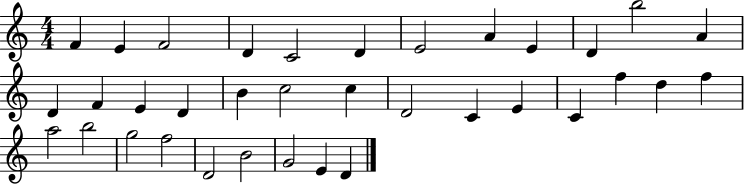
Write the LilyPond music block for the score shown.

{
  \clef treble
  \numericTimeSignature
  \time 4/4
  \key c \major
  f'4 e'4 f'2 | d'4 c'2 d'4 | e'2 a'4 e'4 | d'4 b''2 a'4 | \break d'4 f'4 e'4 d'4 | b'4 c''2 c''4 | d'2 c'4 e'4 | c'4 f''4 d''4 f''4 | \break a''2 b''2 | g''2 f''2 | d'2 b'2 | g'2 e'4 d'4 | \break \bar "|."
}